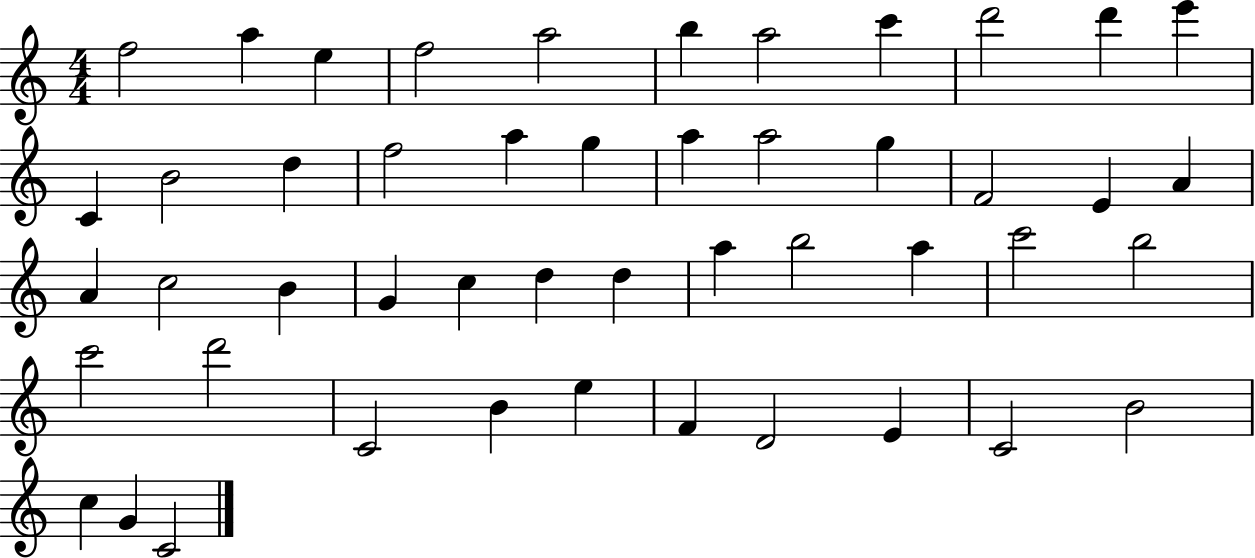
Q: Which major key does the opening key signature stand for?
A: C major